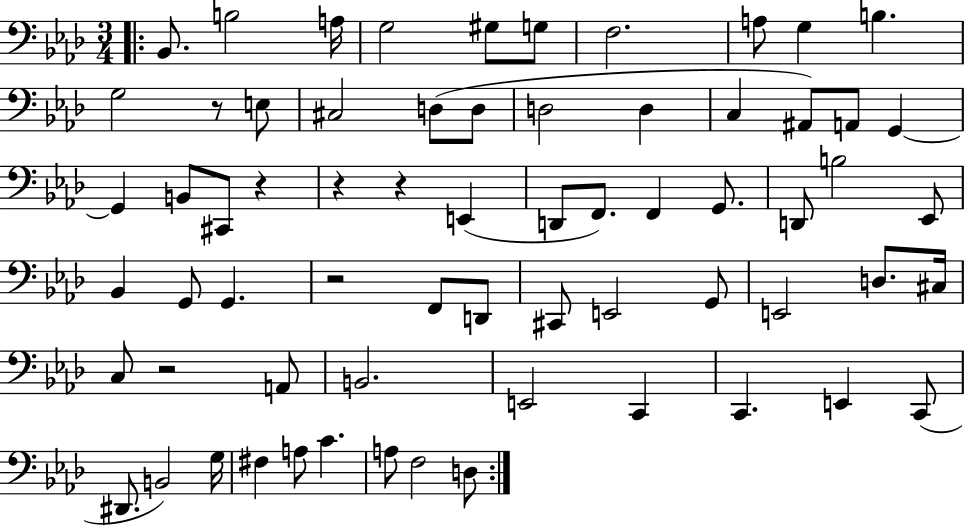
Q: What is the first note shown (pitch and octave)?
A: Bb2